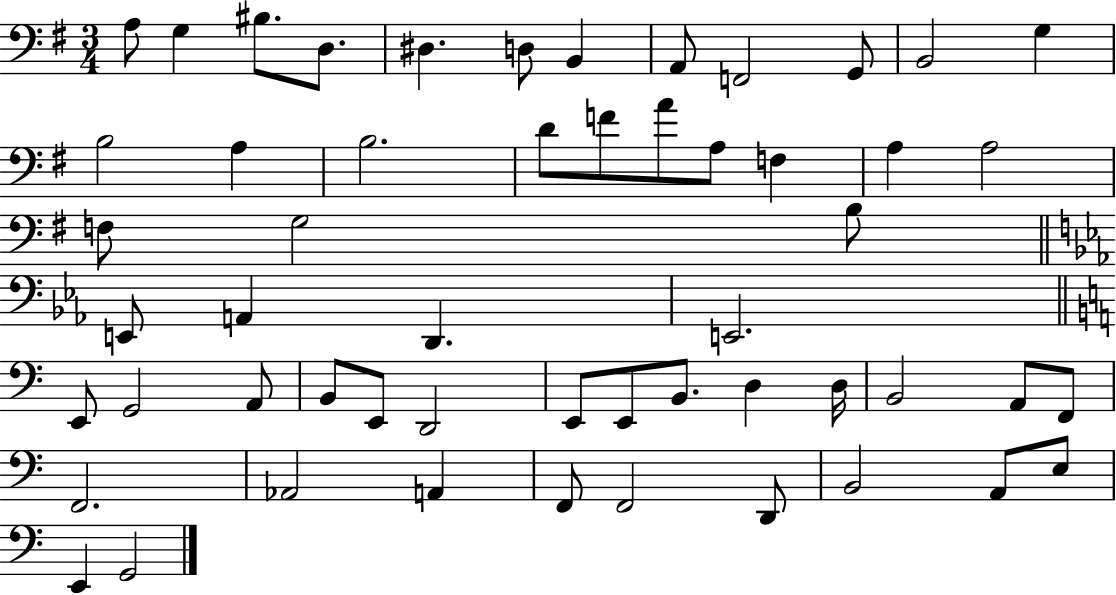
X:1
T:
M:3/4
L:1/8
K:G clef=bass
A, G,2 ^B,3/2 D,3/2 | ^D,3 =D, B,,2 | A,, =F,,4 G,, | B,,4 G,2 |
B,4 A,2 | B,6 | D =F A A, =F,2 | A,2 A,4 |
=F, G,4 B, ||
K:Eb clef=bass
=E,, =A,,2 D,,3 | =E,,6 ||
K:Am clef=bass
E,, G,,4 A,, | B,, E,, D,,4 | E,, E,, B,,3/2 D,2 D,/2 | B,,4 A,, F,, |
F,,6 | _A,,4 =A,,2 | F,, F,,4 D,, | B,,4 A,, E, |
E,,2 G,,4 |]